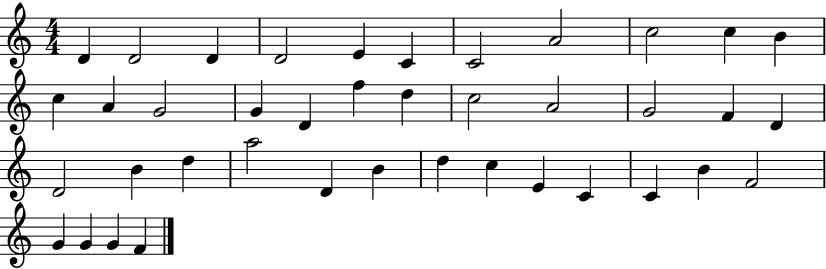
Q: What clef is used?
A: treble